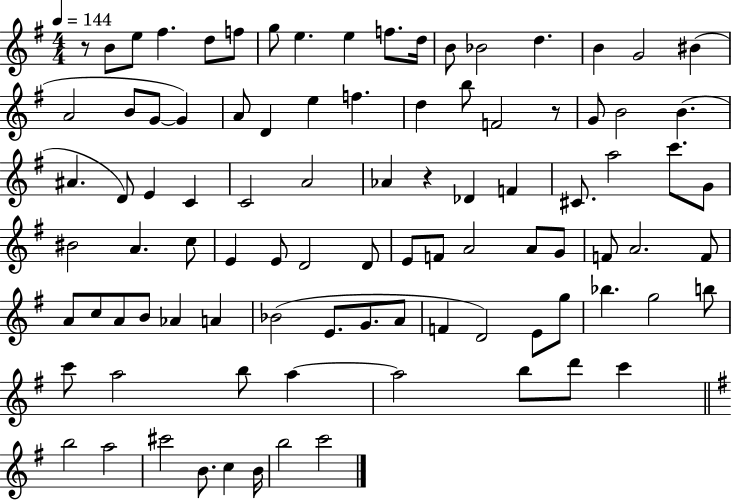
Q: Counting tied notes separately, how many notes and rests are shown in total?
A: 94